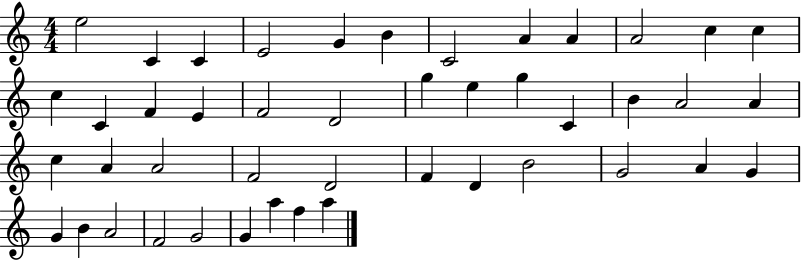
X:1
T:
M:4/4
L:1/8
K:C
e4 C2 C2 | E4 G2 B2 | C4 A2 A2 | A4 c2 c2 |
c2 C2 F2 E2 | F4 D4 | g2 e2 g2 C2 | B2 A4 A2 |
c2 A2 A4 | F4 D4 | F2 D2 B4 | G4 A2 G2 |
G2 B2 A4 | F4 G4 | G2 a2 f2 a2 |]